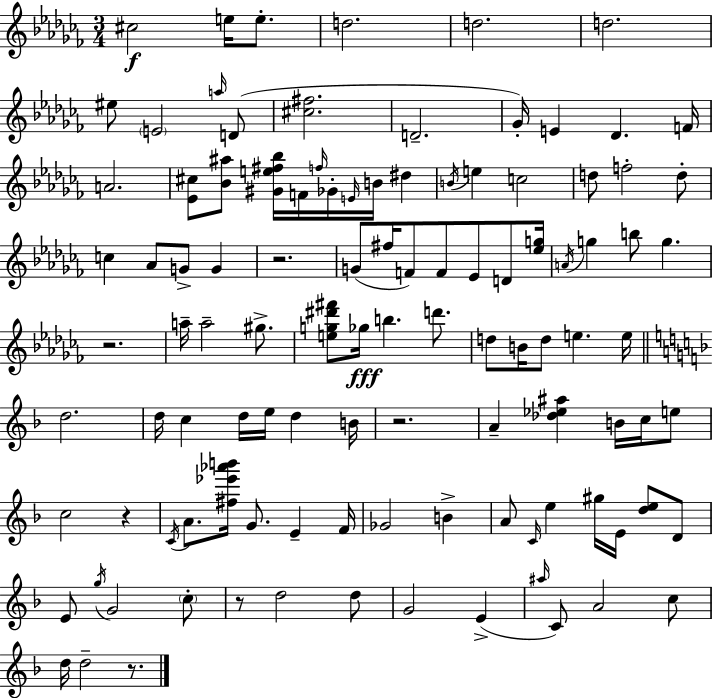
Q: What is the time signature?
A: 3/4